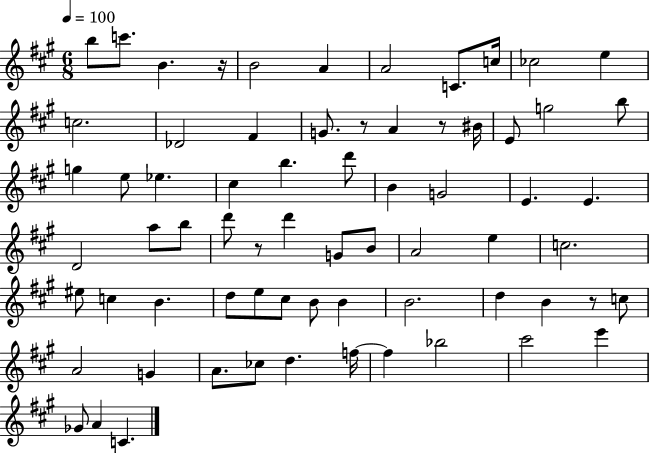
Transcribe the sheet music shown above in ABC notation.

X:1
T:
M:6/8
L:1/8
Q:1/4=100
K:A
b =c'3/2 B3 z/2 | B4 A2 | A4 =C3/2 =c/2 | _c4 e2 |
=c6 | _D4 F2 | =G3/2 z A2 z ^B/2 | E =g4 b |
=g2 e _e3 | c2 b3 d' | B2 =G4 | E3 E3 |
D4 a b | d' z d'2 =G B | A4 e2 | =c6 |
^e =c2 B3 | d e c B B2 | B6 | d2 B2 z =c |
A4 =G2 | A3/2 _c d3 =f/2- | =f2 _b4 | c'4 e'2 |
_G A2 =C3 |]